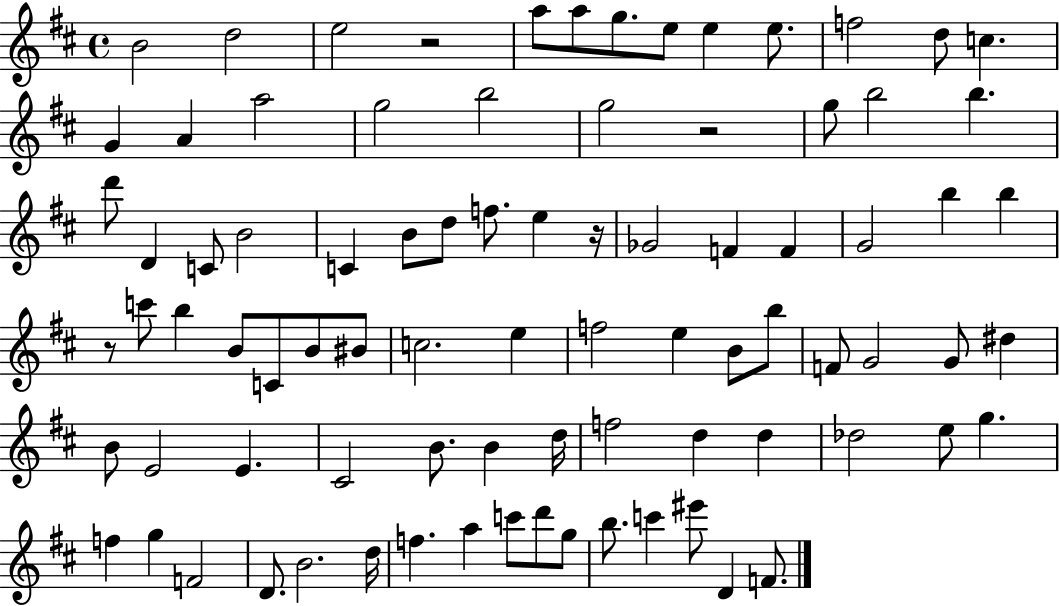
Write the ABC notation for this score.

X:1
T:
M:C
L:1/8
K:D
B4 d4 | e4 z4 | a a g3/2 e e2 e3/2 | =f4 d =c3 |
G2 A2 a4 | g4 b4 | g4 z4 | g b4 b3 |
d' D2 =C B4 | =C2 B d =f3/2 e2 z/2 | _G4 =F2 =F2 | G4 b2 b2 |
z =c' b2 B =C B ^B | =c6 e2 | =f4 e2 B b | =F G4 G ^d2 |
B E4 E3 | C4 B3/2 B2 d/2 | =f4 d2 d2 | _d4 e g3 |
=f2 g2 =F4 | D3/2 B6 d/2 | =f3 a2 =c' d' g | b3/2 =c'2 ^e' D2 =F3/2 |]